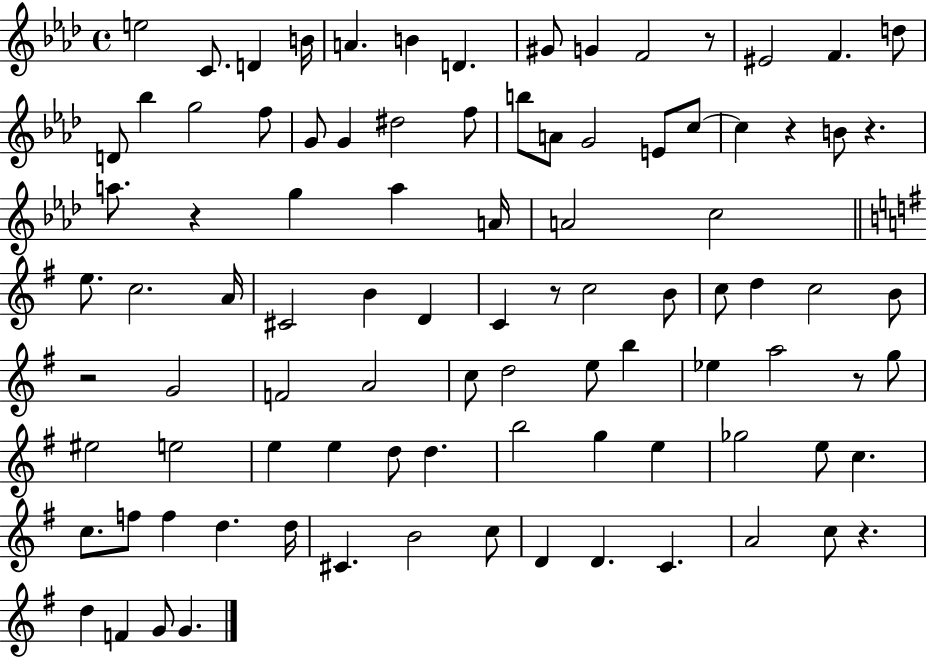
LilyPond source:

{
  \clef treble
  \time 4/4
  \defaultTimeSignature
  \key aes \major
  e''2 c'8. d'4 b'16 | a'4. b'4 d'4. | gis'8 g'4 f'2 r8 | eis'2 f'4. d''8 | \break d'8 bes''4 g''2 f''8 | g'8 g'4 dis''2 f''8 | b''8 a'8 g'2 e'8 c''8~ | c''4 r4 b'8 r4. | \break a''8. r4 g''4 a''4 a'16 | a'2 c''2 | \bar "||" \break \key g \major e''8. c''2. a'16 | cis'2 b'4 d'4 | c'4 r8 c''2 b'8 | c''8 d''4 c''2 b'8 | \break r2 g'2 | f'2 a'2 | c''8 d''2 e''8 b''4 | ees''4 a''2 r8 g''8 | \break eis''2 e''2 | e''4 e''4 d''8 d''4. | b''2 g''4 e''4 | ges''2 e''8 c''4. | \break c''8. f''8 f''4 d''4. d''16 | cis'4. b'2 c''8 | d'4 d'4. c'4. | a'2 c''8 r4. | \break d''4 f'4 g'8 g'4. | \bar "|."
}